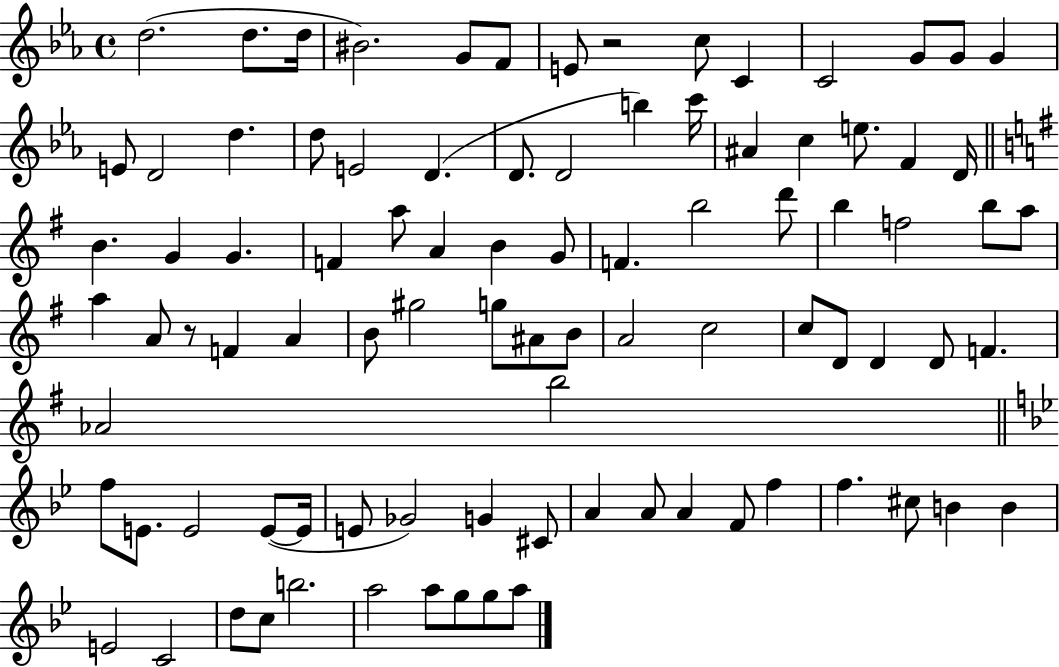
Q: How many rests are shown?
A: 2